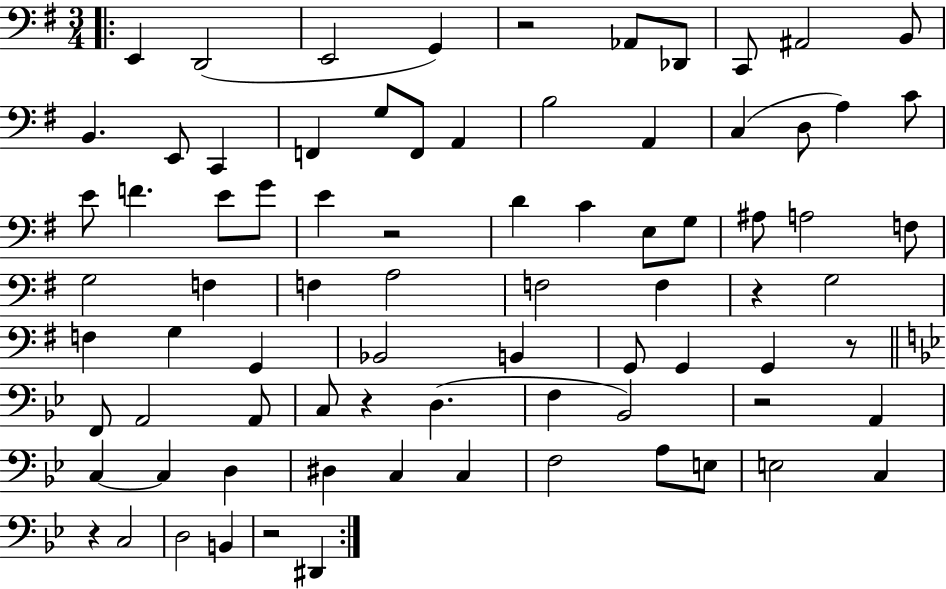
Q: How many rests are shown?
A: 8